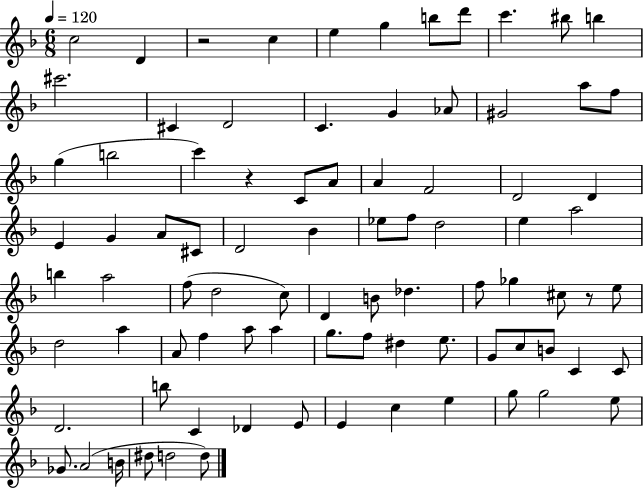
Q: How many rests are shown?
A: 3